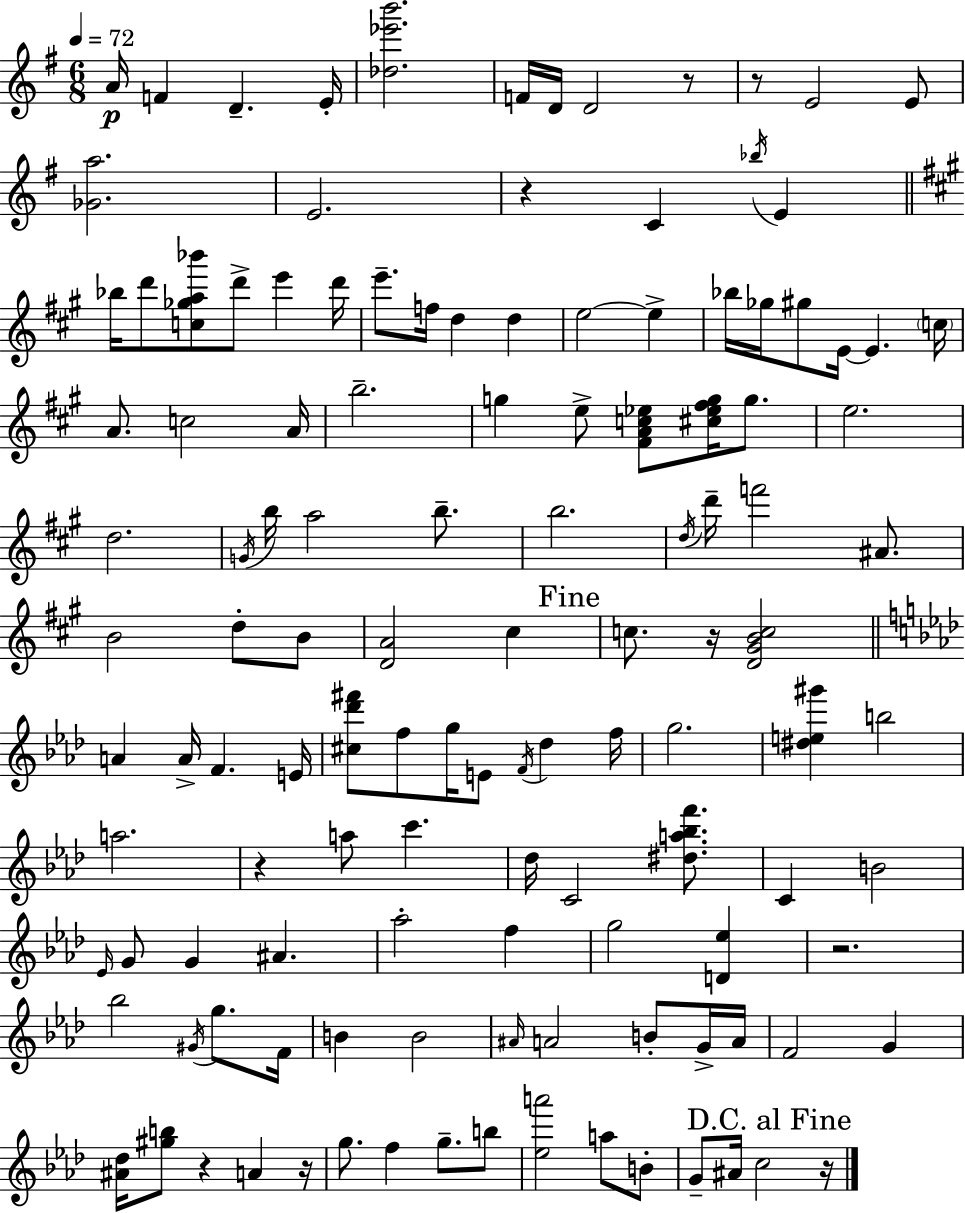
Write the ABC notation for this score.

X:1
T:
M:6/8
L:1/8
Q:1/4=72
K:G
!p!A/2 =F2 !tenuto!D3 .E/2 | [_d_e'b']6 | =F/2 D/2 D4 z | z E4 E |
[_Ga]6 | E6 | z2 C2 {/_b/2} E2 ||
K:A
_b/2 d' [=c_ga_b'] !accent!d' e'2 d'/2 | !tenuto!e'3/2 =f/2 d2 d2 | e4- !accent!e2 | _b/2 _g/2 ^g E/2- E3 =c/2 |
A3/2 =c4 A/2 | !tenuto!b6 | =g2 !accent!e [FA=c_e] [^c_ef=g]/2 =g3/2 | e6 |
d6 | {/=G/2} b/2 a4 !tenuto!b3/2 | b6 | {/d/2} !tenuto!d'/2 =f'4 ^A3/2 |
B4 .d B | [DA]4 c2 "^Fine"| =c3/2 z/2 [DGB=c]4 ||
K:Fm
=A2 !accent!=A/2 F3 =E/2 | [^cd'^f'] =f g/2 =E {/=F/2} d2 =f/2 | g6 | [^d=e^g']2 =b4 |
=a6 | z2 =a c'3 | d/2 C4 [^d=abf']3/2 | C2 =B4 |
{E/2} G G2 ^A3 | .a4 f2 | g4 [=De]2 | z6 |
b4 {/^G/2} =g3/2 F/2 | =B2 =B4 | {^A/2} =A4 .=B !accent!G/2 =A/2 | F4 G2 |
[^Ad]/2 [^g=b] z2 =A2 z/2 | g3/2 f2 !tenuto!g3/2 =b | [e=a']4 =a .=B | !tenuto!G ^A/2 c4 z/2 "^D.C. al Fine"|]